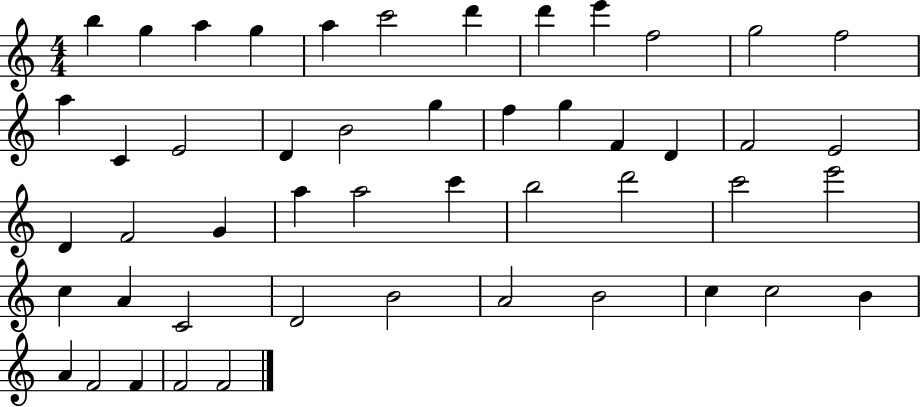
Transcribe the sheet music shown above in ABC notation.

X:1
T:
M:4/4
L:1/8
K:C
b2 g2 a2 g2 | a2 c'4 d'2 | d'2 e'2 f4 | g4 f4 |
a2 C2 E4 | D2 B4 g2 | f2 g2 F2 D2 | F4 E4 |
D2 F4 G2 | a2 a4 c'2 | b4 d'4 | c'4 e'4 |
c2 A2 C4 | D4 B4 | A4 B4 | c2 c4 B2 |
A2 F4 F2 | F4 F4 |]